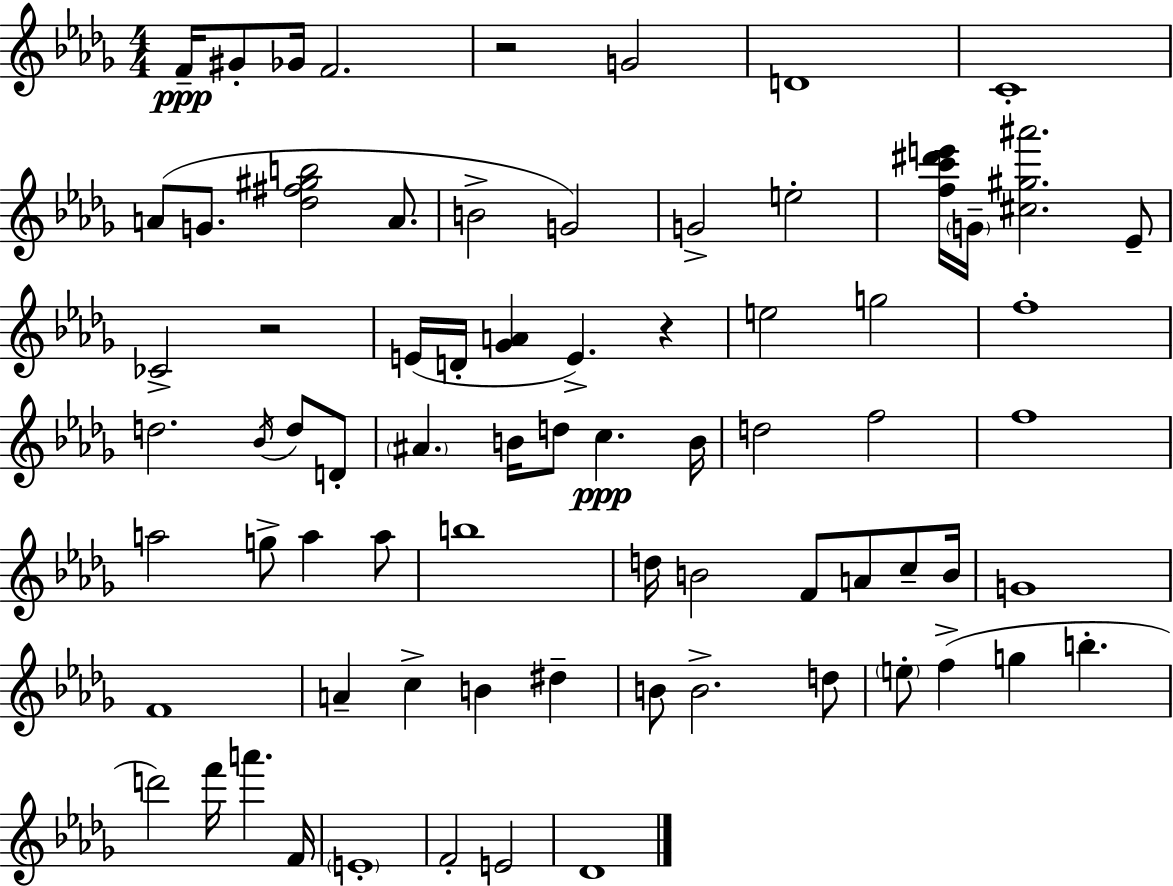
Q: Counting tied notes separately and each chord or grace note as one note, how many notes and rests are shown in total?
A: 74